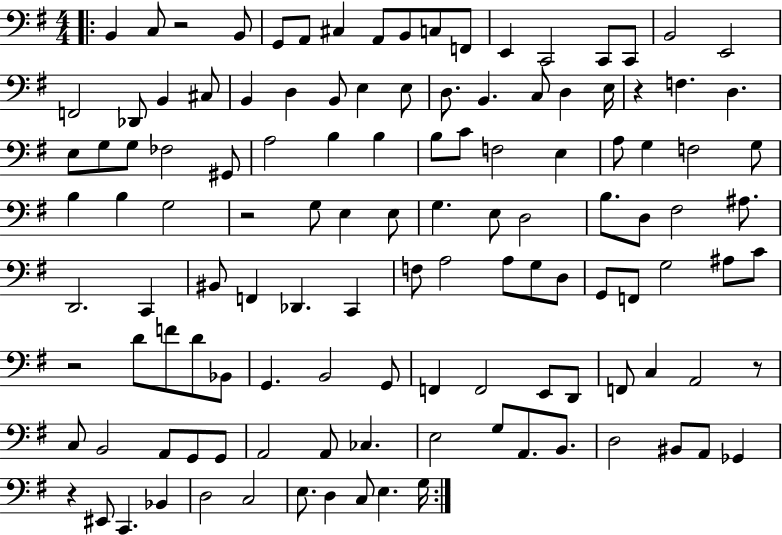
B2/q C3/e R/h B2/e G2/e A2/e C#3/q A2/e B2/e C3/e F2/e E2/q C2/h C2/e C2/e B2/h E2/h F2/h Db2/e B2/q C#3/e B2/q D3/q B2/e E3/q E3/e D3/e. B2/q. C3/e D3/q E3/s R/q F3/q. D3/q. E3/e G3/e G3/e Fb3/h G#2/e A3/h B3/q B3/q B3/e C4/e F3/h E3/q A3/e G3/q F3/h G3/e B3/q B3/q G3/h R/h G3/e E3/q E3/e G3/q. E3/e D3/h B3/e. D3/e F#3/h A#3/e. D2/h. C2/q B#2/e F2/q Db2/q. C2/q F3/e A3/h A3/e G3/e D3/e G2/e F2/e G3/h A#3/e C4/e R/h D4/e F4/e D4/e Bb2/e G2/q. B2/h G2/e F2/q F2/h E2/e D2/e F2/e C3/q A2/h R/e C3/e B2/h A2/e G2/e G2/e A2/h A2/e Cb3/q. E3/h G3/e A2/e. B2/e. D3/h B#2/e A2/e Gb2/q R/q E#2/e C2/q. Bb2/q D3/h C3/h E3/e. D3/q C3/e E3/q. G3/s